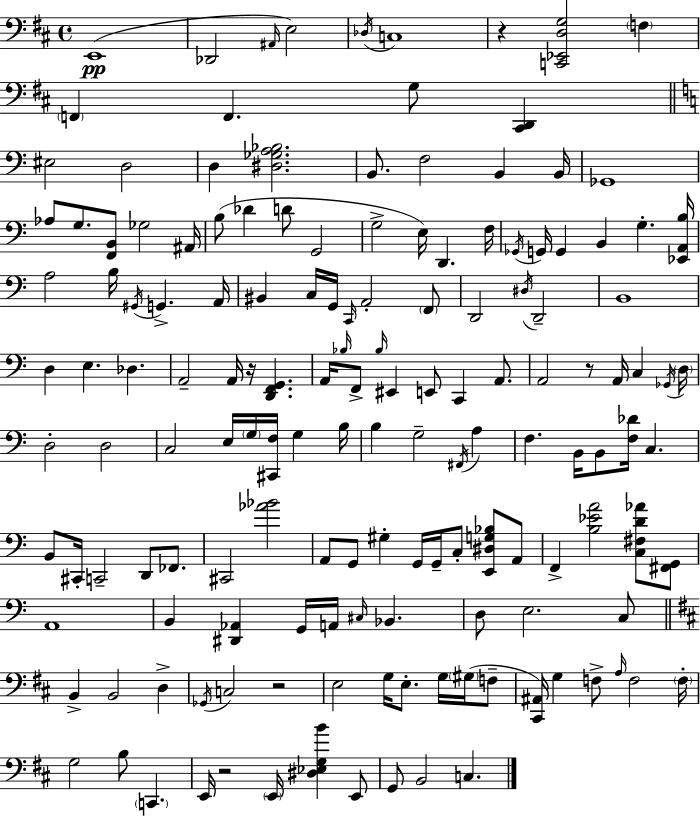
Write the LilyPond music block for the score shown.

{
  \clef bass
  \time 4/4
  \defaultTimeSignature
  \key d \major
  e,1(\pp | des,2 \grace { ais,16 } e2) | \acciaccatura { des16 } c1 | r4 <c, ees, d g>2 \parenthesize f4 | \break \parenthesize f,4 f,4. g8 <cis, d,>4 | \bar "||" \break \key a \minor eis2 d2 | d4 <dis ges a bes>2. | b,8. f2 b,4 b,16 | ges,1 | \break aes8 g8. <f, b,>8 ges2 ais,16 | b8( des'4 d'8 g,2 | g2-> e16) d,4. f16 | \acciaccatura { ges,16 } g,16 g,4 b,4 g4.-. <ees, a, b>16 | \break a2 b16 \acciaccatura { gis,16 } g,4.-> a,16 | bis,4 c16 g,16 \grace { c,16 } a,2-. \parenthesize f,8 | d,2 \acciaccatura { dis16 } d,2-- | b,1 | \break d4 e4. des4. | a,2-- a,16 r16 <d, f, g,>4. | a,16 \grace { bes16 } f,8-> \grace { bes16 } eis,4 e,8 c,4 a,8. | a,2 r8 a,16 c4 \acciaccatura { ges,16 } \parenthesize d16 | \break d2-. d2 | c2 e16 \parenthesize g16 <cis, f>16 g4 b16 | b4 g2-- \acciaccatura { fis,16 } a4 | f4. b,16 b,8 <f des'>16 c4. | \break b,8 cis,16-. c,2-- d,8 fes,8. | cis,2 <aes' bes'>2 | a,8 g,8 gis4-. g,16 g,16-- c8-. <e, dis g bes>8 a,8 | f,4-> <b ees' a'>2 <c fis d' aes'>8 <fis, g,>8 | \break a,1 | b,4 <dis, aes,>4 g,16 a,16 \grace { cis16 } bes,4. | d8 e2. c8 | \bar "||" \break \key b \minor b,4-> b,2 d4-> | \acciaccatura { ges,16 } c2 r2 | e2 g16 e8.-. g16 \parenthesize gis16( f8-- | <cis, ais,>16) g4 f8-> \grace { a16 } f2 \parenthesize f16-. | \break g2 b8 \parenthesize c,4. | e,16 r2 \parenthesize e,16 <dis ees g b'>4 e,8 | g,8 b,2 c4. | \bar "|."
}